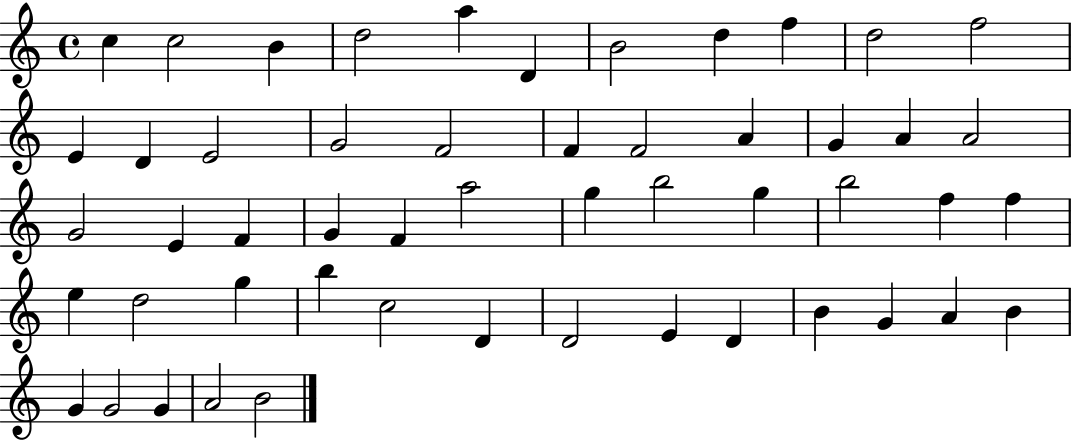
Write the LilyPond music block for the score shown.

{
  \clef treble
  \time 4/4
  \defaultTimeSignature
  \key c \major
  c''4 c''2 b'4 | d''2 a''4 d'4 | b'2 d''4 f''4 | d''2 f''2 | \break e'4 d'4 e'2 | g'2 f'2 | f'4 f'2 a'4 | g'4 a'4 a'2 | \break g'2 e'4 f'4 | g'4 f'4 a''2 | g''4 b''2 g''4 | b''2 f''4 f''4 | \break e''4 d''2 g''4 | b''4 c''2 d'4 | d'2 e'4 d'4 | b'4 g'4 a'4 b'4 | \break g'4 g'2 g'4 | a'2 b'2 | \bar "|."
}